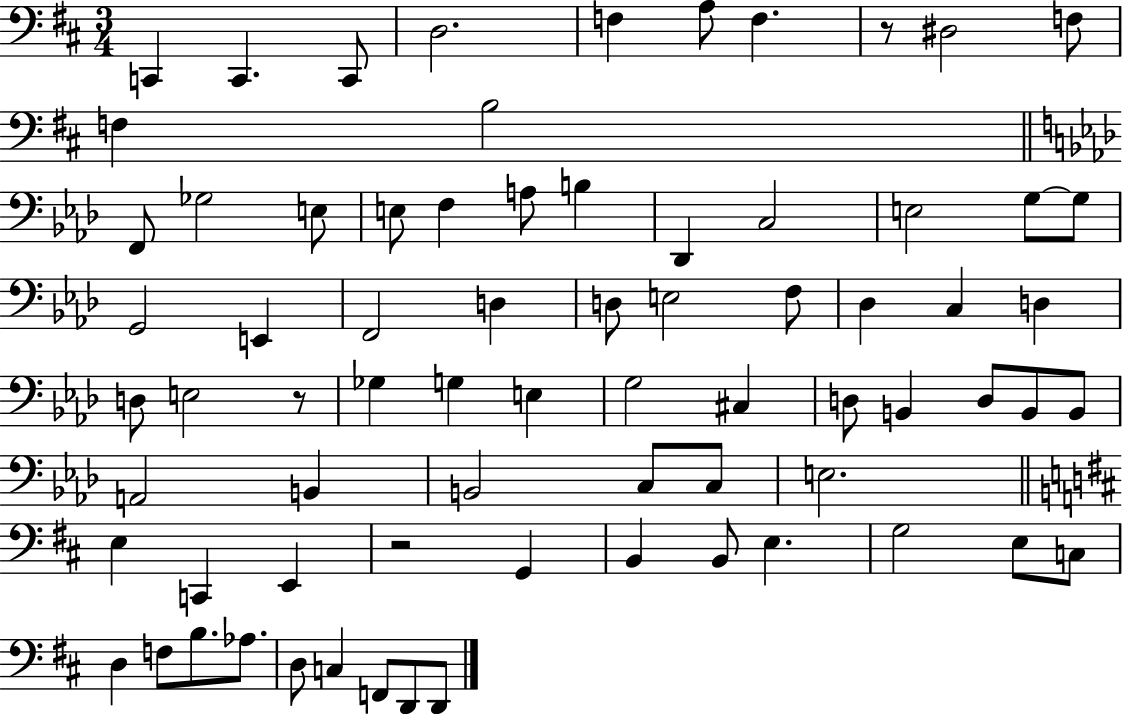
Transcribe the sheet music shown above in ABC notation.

X:1
T:
M:3/4
L:1/8
K:D clef=bass
=C,,2 =C,,3 =C,, | D,6 | =F,2 A, =F,3 | z ^D,4 =F, |
=F,2 B,4 ||
K:Ab clef=bass
F,, _G,4 =E, | =E, F,2 =A, =B,2 | D,,2 C,4 | =E,4 G,- G, |
G,,4 =E,,2 | F,,4 =D,2 | =D, =E,4 F, | D,2 C,2 =D,2 |
=D, =E,4 z | _G,2 =G,2 =E,2 | G,4 ^C,2 | =D, =B,,2 =D, =B,, =B,, |
=A,,4 =B,,2 | =B,,4 C, C, | =E,6 ||
K:D clef=bass
E,2 =C,,2 E,,2 | z4 G,,2 | B,,2 B,, E,3 | G,4 E, =C, |
D,2 =F, B,3/2 _A,3/2 | D, =C,2 =F,, D,, D,, |]